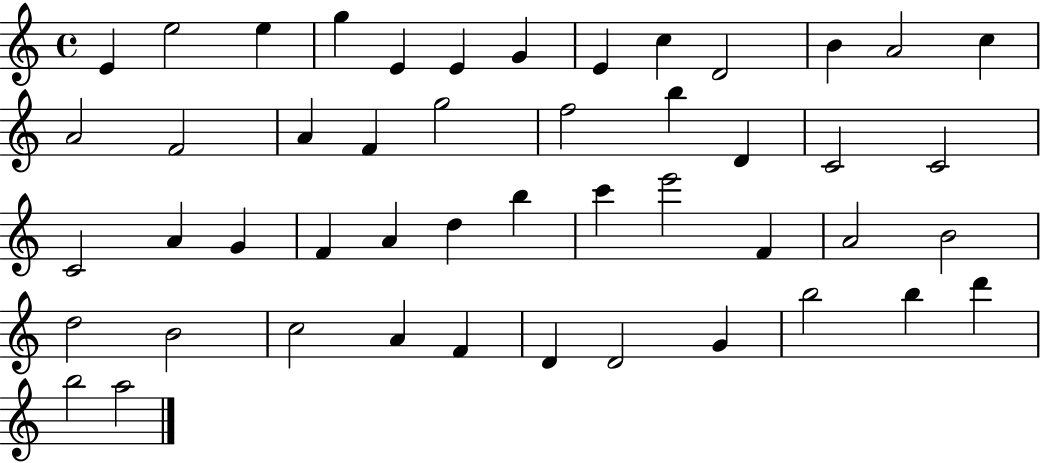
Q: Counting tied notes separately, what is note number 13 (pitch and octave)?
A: C5